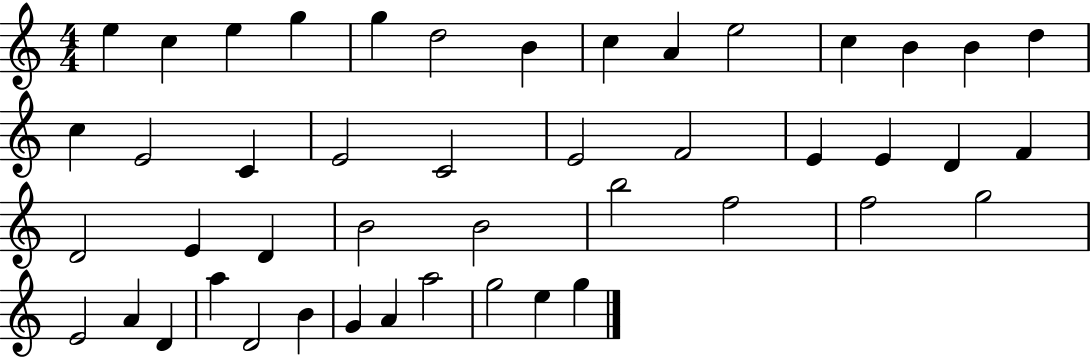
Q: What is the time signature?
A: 4/4